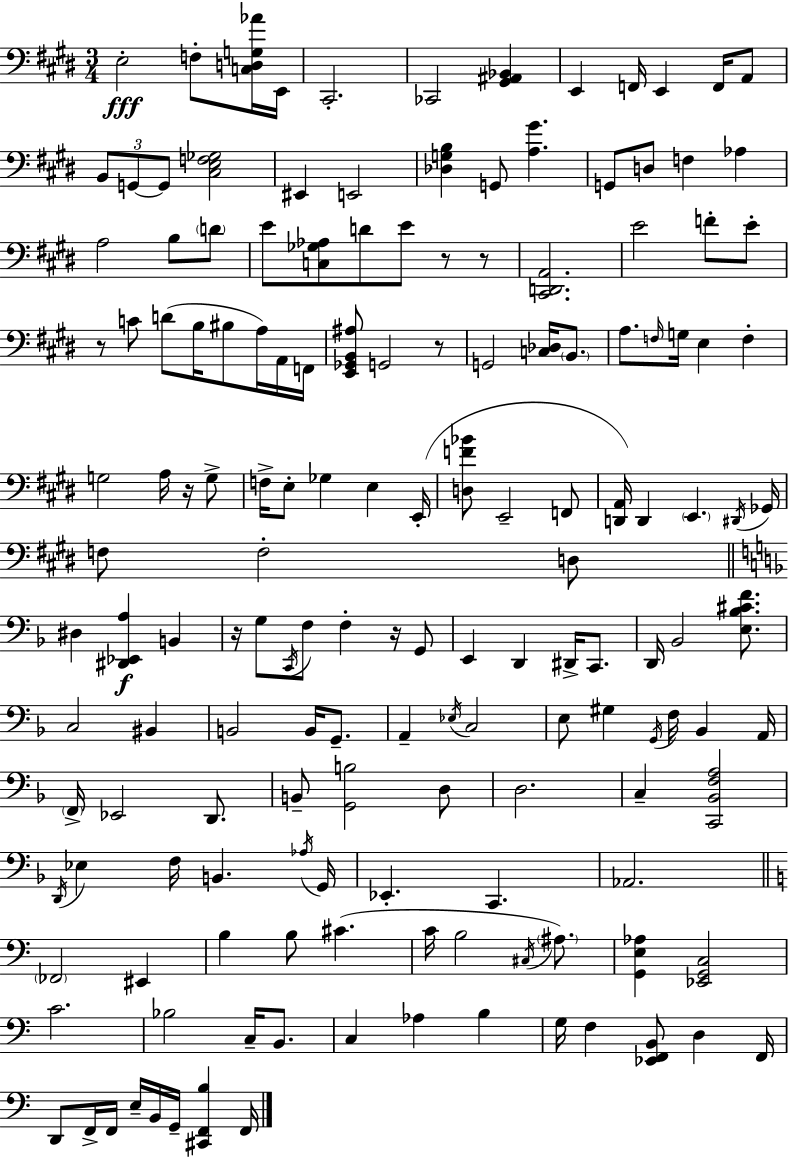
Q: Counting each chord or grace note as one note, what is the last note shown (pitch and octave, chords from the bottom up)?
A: F2